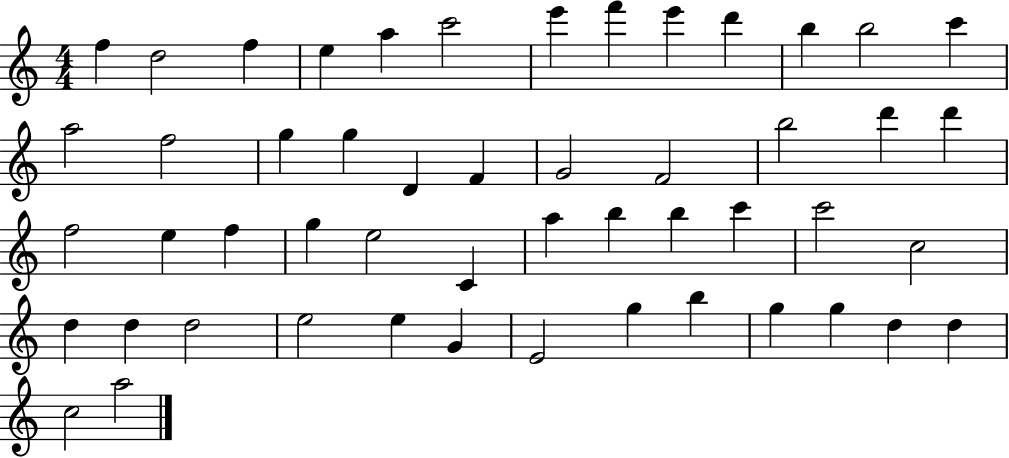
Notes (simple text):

F5/q D5/h F5/q E5/q A5/q C6/h E6/q F6/q E6/q D6/q B5/q B5/h C6/q A5/h F5/h G5/q G5/q D4/q F4/q G4/h F4/h B5/h D6/q D6/q F5/h E5/q F5/q G5/q E5/h C4/q A5/q B5/q B5/q C6/q C6/h C5/h D5/q D5/q D5/h E5/h E5/q G4/q E4/h G5/q B5/q G5/q G5/q D5/q D5/q C5/h A5/h